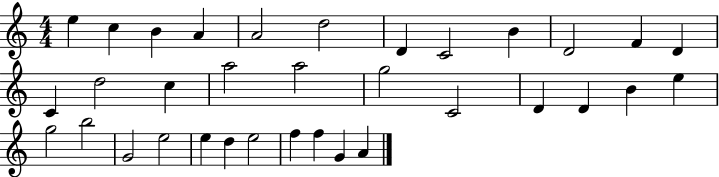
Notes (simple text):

E5/q C5/q B4/q A4/q A4/h D5/h D4/q C4/h B4/q D4/h F4/q D4/q C4/q D5/h C5/q A5/h A5/h G5/h C4/h D4/q D4/q B4/q E5/q G5/h B5/h G4/h E5/h E5/q D5/q E5/h F5/q F5/q G4/q A4/q